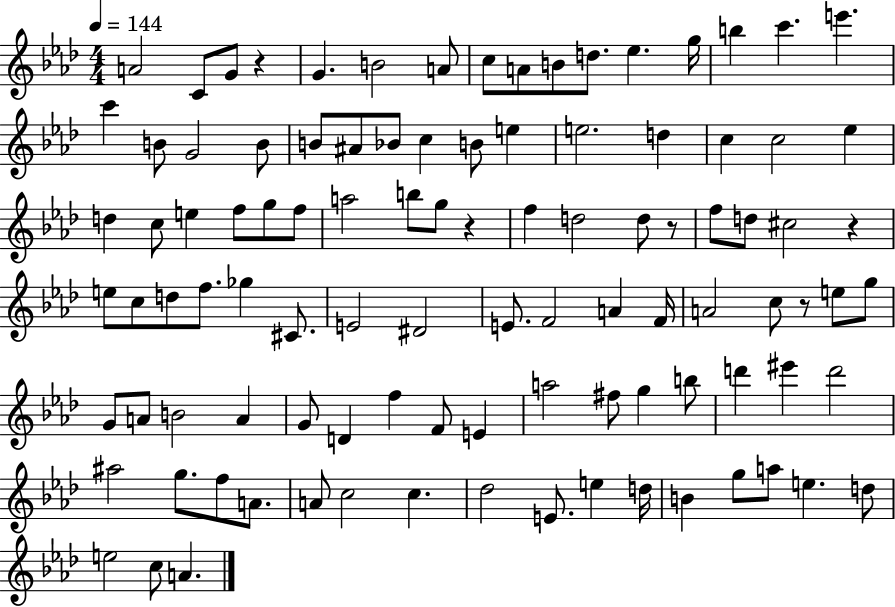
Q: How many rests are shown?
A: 5